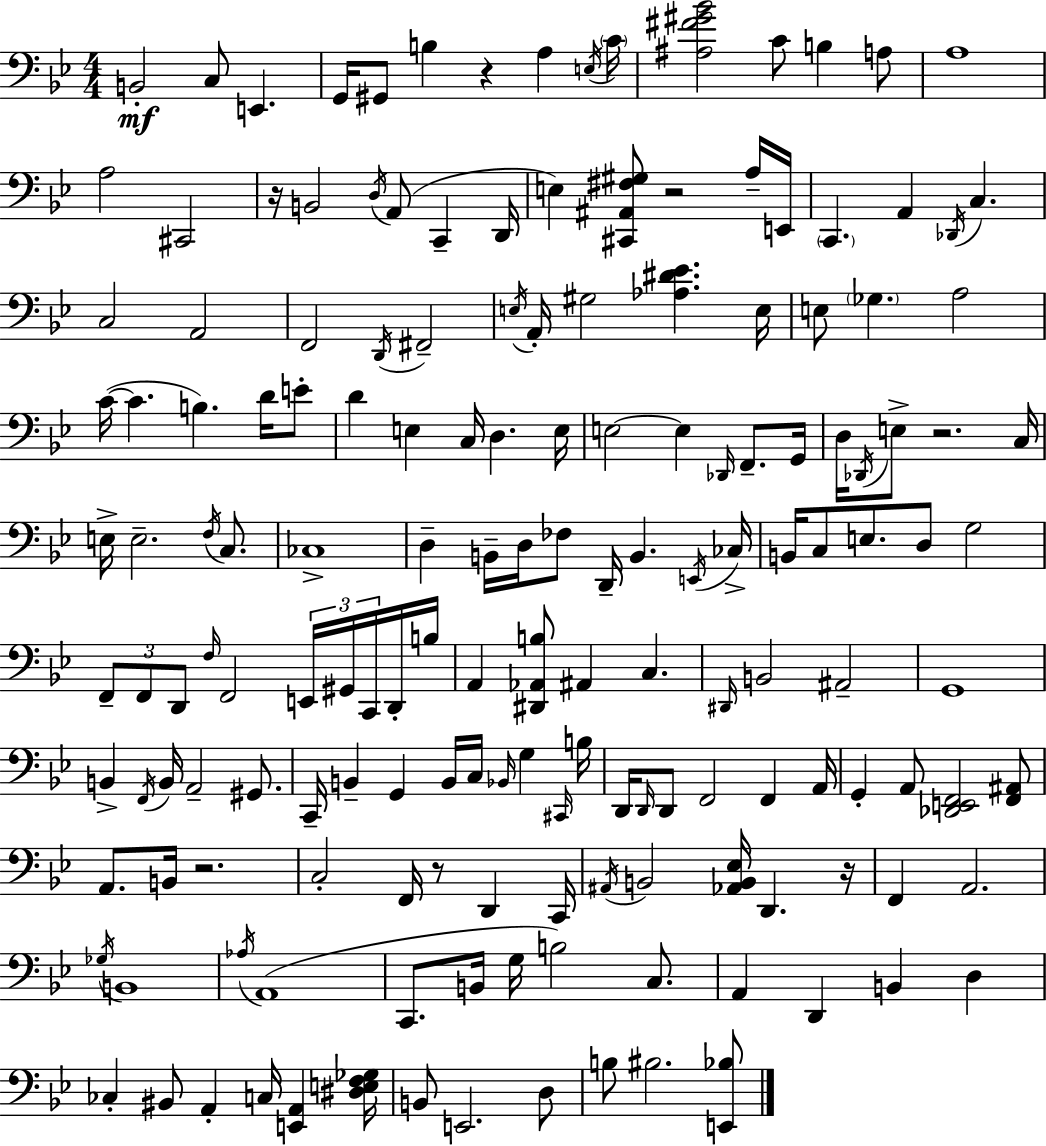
{
  \clef bass
  \numericTimeSignature
  \time 4/4
  \key g \minor
  b,2-.\mf c8 e,4. | g,16 gis,8 b4 r4 a4 \acciaccatura { e16 } \parenthesize c'16 | <ais fis' gis' bes'>2 c'8 b4 a8 | a1 | \break a2 cis,2 | r16 b,2 \acciaccatura { d16 } a,8( c,4-- d,16 | e4) <cis, ais, fis gis>8 r2 a16-- e,16 | \parenthesize c,4. a,4 \acciaccatura { des,16 } c4. | \break c2 a,2 | f,2 \acciaccatura { d,16 } fis,2-- | \acciaccatura { e16 } a,16-. gis2 <aes dis' ees'>4. e16 | e8 \parenthesize ges4. a2 | \break c'16~( c'4. b4.) d'16 e'8-. | d'4 e4 c16 d4. e16 | e2~ e4 \grace { des,16 } f,8.-- g,16 | d16 \acciaccatura { des,16 } e8-> r2. c16 | \break e16-> e2.-- \acciaccatura { f16 } c8. | ces1-> | d4-- b,16-- d16 fes8 d,16-- b,4. \acciaccatura { e,16 } ces16-> | b,16 c8 e8. d8 g2 | \break \tuplet 3/2 { f,8-- f,8 d,8 } \grace { f16 } f,2 \tuplet 3/2 { e,16 gis,16 c,16 } d,16-. b16 | a,4 <dis, aes, b>8 ais,4 c4. | \grace { dis,16 } b,2 ais,2-- | g,1 | \break b,4-> \acciaccatura { f,16 } b,16 a,2-- gis,8. | c,16-- b,4-- g,4 b,16 c16 \grace { bes,16 } g4 \grace { cis,16 } b16 | d,16 \grace { d,16 } d,8 f,2 f,4 a,16 | g,4-. a,8 <des, e, f,>2 <f, ais,>8 | \break a,8. b,16 r2. | c2-. f,16 r8 d,4 c,16 | \acciaccatura { ais,16 } b,2 <aes, b, ees>16 d,4. r16 | f,4 a,2. | \break \acciaccatura { ges16 } b,1 | \acciaccatura { aes16 }( a,1 | c,8. b,16 g16 b2) c8. | a,4 d,4 b,4 d4 | \break ces4-. bis,8 a,4-. c16 <e, a,>4 <dis e f ges>16 | b,8 e,2. d8 | b8 bis2. <e, bes>8 | \bar "|."
}